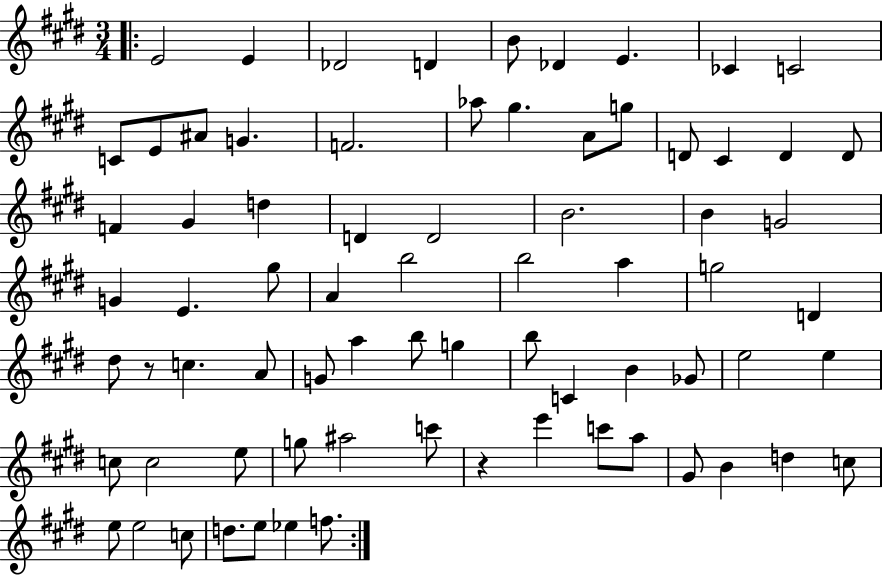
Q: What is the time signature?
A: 3/4